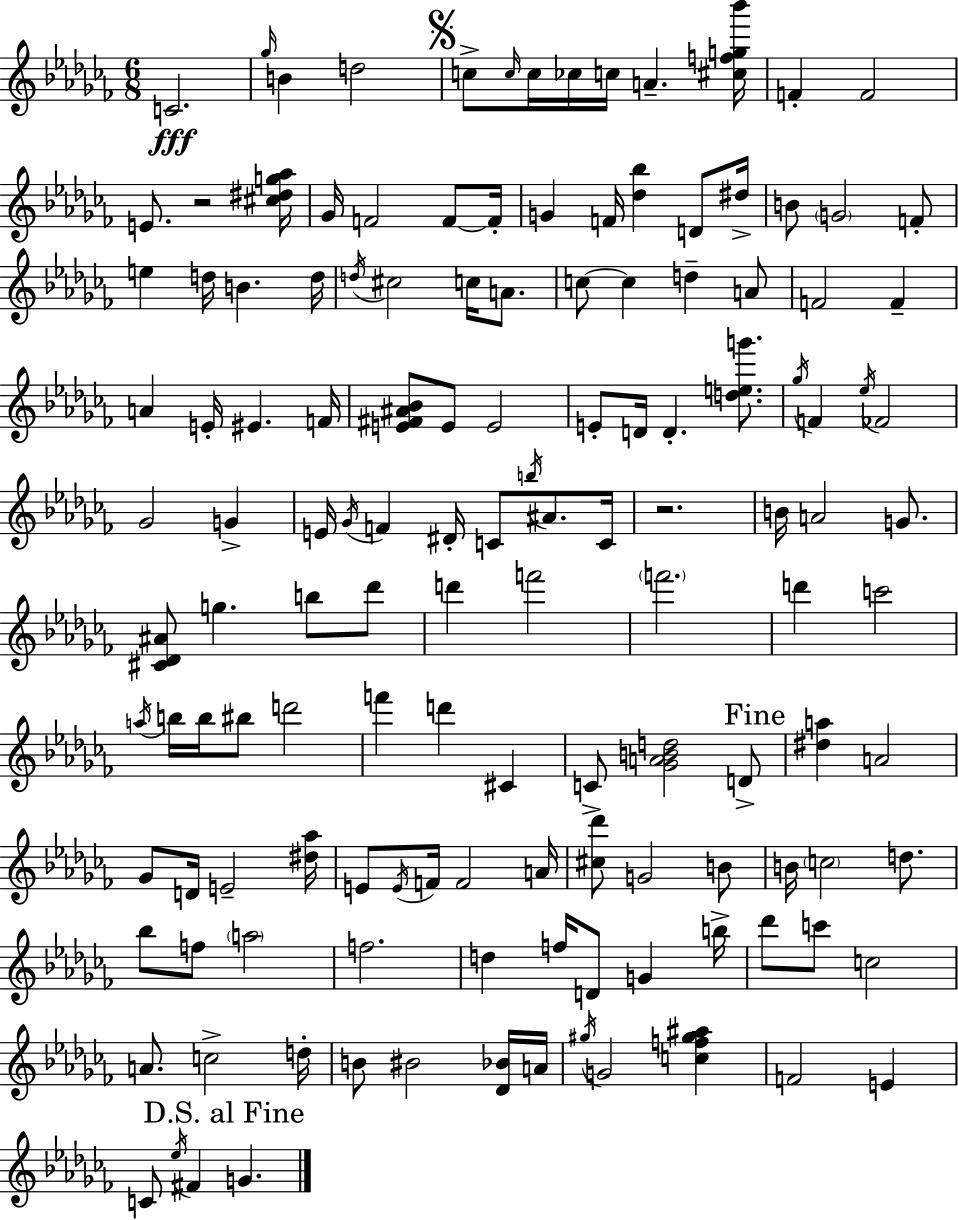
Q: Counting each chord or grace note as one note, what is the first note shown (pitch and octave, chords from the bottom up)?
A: C4